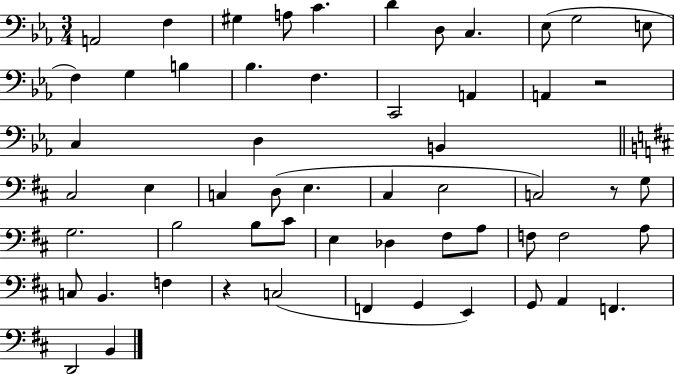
{
  \clef bass
  \numericTimeSignature
  \time 3/4
  \key ees \major
  a,2 f4 | gis4 a8 c'4. | d'4 d8 c4. | ees8( g2 e8 | \break f4) g4 b4 | bes4. f4. | c,2 a,4 | a,4 r2 | \break c4 d4 b,4 | \bar "||" \break \key d \major cis2 e4 | c4 d8( e4. | cis4 e2 | c2) r8 g8 | \break g2. | b2 b8 cis'8 | e4 des4 fis8 a8 | f8 f2 a8 | \break c8 b,4. f4 | r4 c2( | f,4 g,4 e,4) | g,8 a,4 f,4. | \break d,2 b,4 | \bar "|."
}